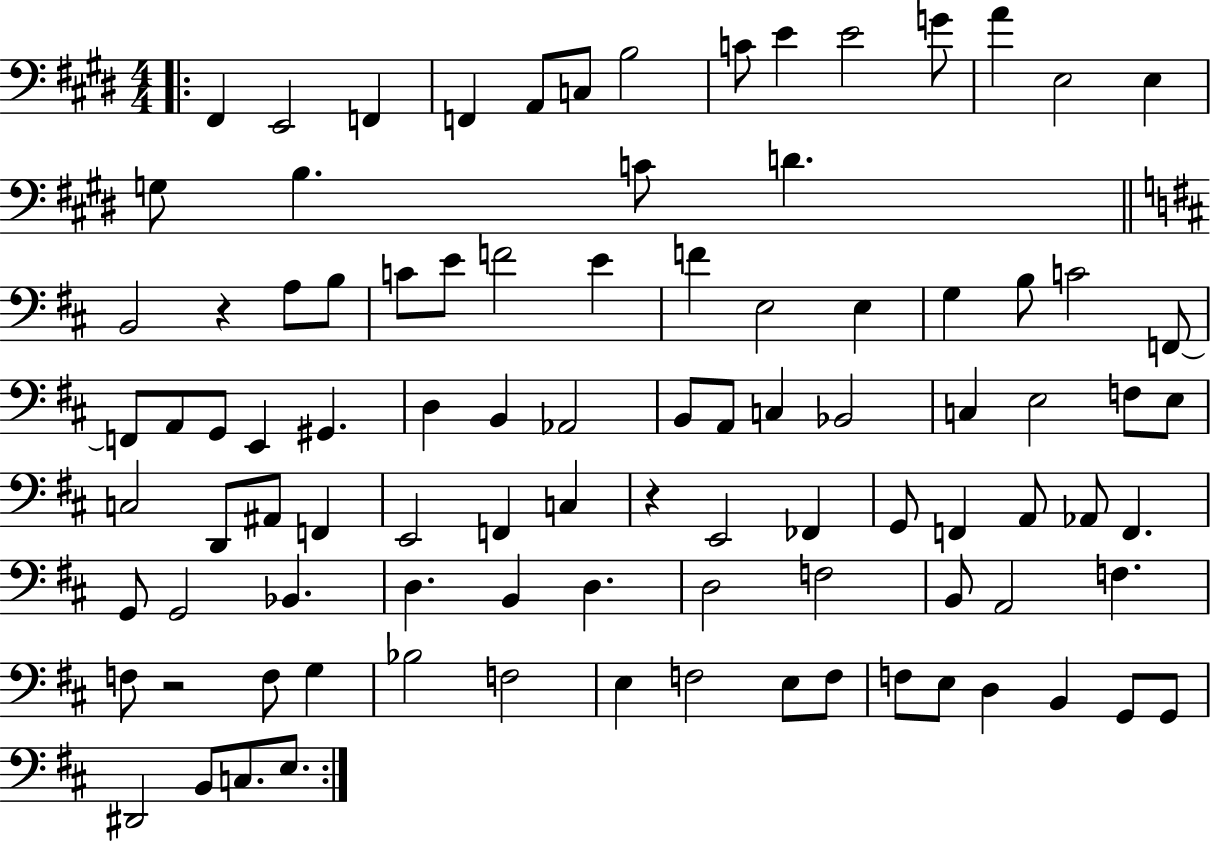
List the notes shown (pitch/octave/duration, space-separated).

F#2/q E2/h F2/q F2/q A2/e C3/e B3/h C4/e E4/q E4/h G4/e A4/q E3/h E3/q G3/e B3/q. C4/e D4/q. B2/h R/q A3/e B3/e C4/e E4/e F4/h E4/q F4/q E3/h E3/q G3/q B3/e C4/h F2/e F2/e A2/e G2/e E2/q G#2/q. D3/q B2/q Ab2/h B2/e A2/e C3/q Bb2/h C3/q E3/h F3/e E3/e C3/h D2/e A#2/e F2/q E2/h F2/q C3/q R/q E2/h Fb2/q G2/e F2/q A2/e Ab2/e F2/q. G2/e G2/h Bb2/q. D3/q. B2/q D3/q. D3/h F3/h B2/e A2/h F3/q. F3/e R/h F3/e G3/q Bb3/h F3/h E3/q F3/h E3/e F3/e F3/e E3/e D3/q B2/q G2/e G2/e D#2/h B2/e C3/e. E3/e.